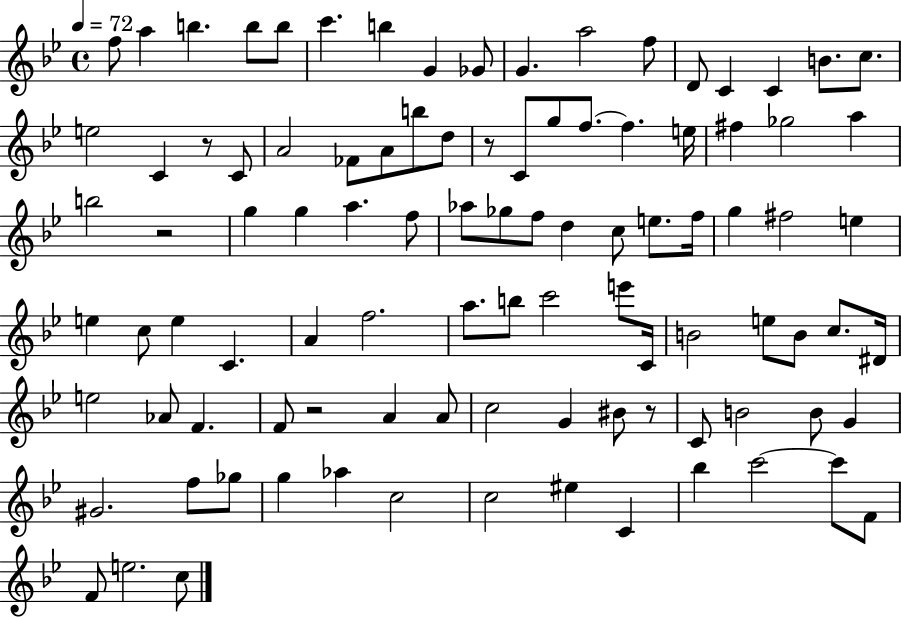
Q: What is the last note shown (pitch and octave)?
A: C5